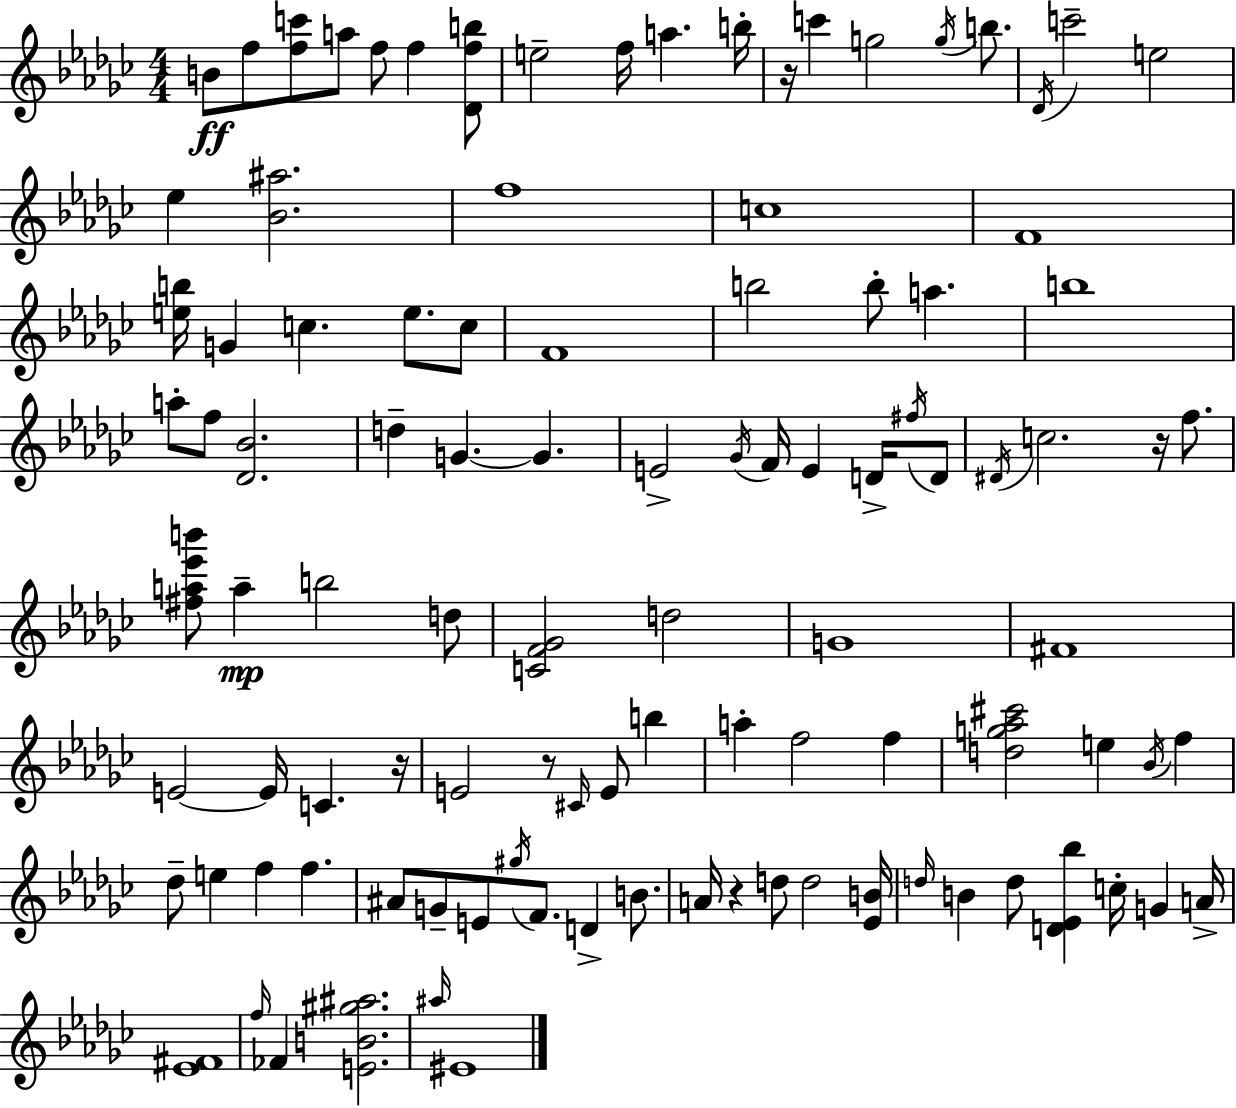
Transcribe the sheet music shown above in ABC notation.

X:1
T:
M:4/4
L:1/8
K:Ebm
!ff!=B f [f=c'] =a f f2 [Df=b] | !tenuto!=e4 f/2 =a3 .=b/2 | z/2 =c'2 =g4 {/=g/2} =b3/2 | {/D/2} !tenuto!=c'4 =e4 |
e2 [B^a]6 | f8 | =c8 | F8 |
[=e=b]/2 =G2 =c3 =e3/2 =c | F8 | =b4 .=b =a3 | =b8 |
.=a f [DB]6 | !tenuto!=d2 =G3- =G3 | !accent!=E4 {/G/2} F/2 =E2 !accent!=D/2 {/^f/2} =D | {/^D/2} =c6 z/2 f3/2 |
[^f=ae'=b'] !mp!!tenuto!=a2 =b4 =d | [=CFG]4 =d4 | =G8 | ^F8 |
=E4- =E/2 =C3 z/2 | =E4 z {^C/2} =E =b2 | .=a2 f4 f2 | [=d=ga^c']4 =e2 {/B/2} f2 |
!tenuto!d =e2 f2 f3 | ^A !tenuto!=G =E {/^g/2} F3/2 !accent!=D2 =B3/2 | =A/2 z2 =d =d4 [E=B]/2 | {=d/2} =B2 =d [=DE_b]2 .=c/2 =G2 !accent!=A/2 |
[E^F]8 | {f/2} _F2 [=E=B^g^a]6 | {^a/2} ^E8 |]